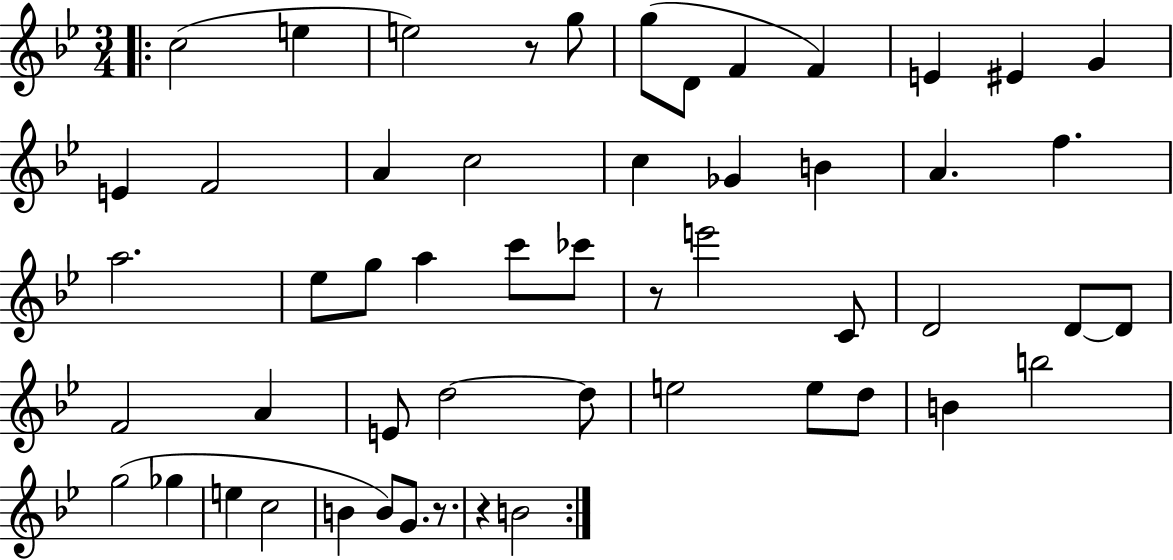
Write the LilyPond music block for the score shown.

{
  \clef treble
  \numericTimeSignature
  \time 3/4
  \key bes \major
  \repeat volta 2 { \bar ".|:" c''2( e''4 | e''2) r8 g''8 | g''8( d'8 f'4 f'4) | e'4 eis'4 g'4 | \break e'4 f'2 | a'4 c''2 | c''4 ges'4 b'4 | a'4. f''4. | \break a''2. | ees''8 g''8 a''4 c'''8 ces'''8 | r8 e'''2 c'8 | d'2 d'8~ d'8 | \break f'2 a'4 | e'8 d''2~ d''8 | e''2 e''8 d''8 | b'4 b''2 | \break g''2( ges''4 | e''4 c''2 | b'4 b'8) g'8. r8. | r4 b'2 | \break }
}